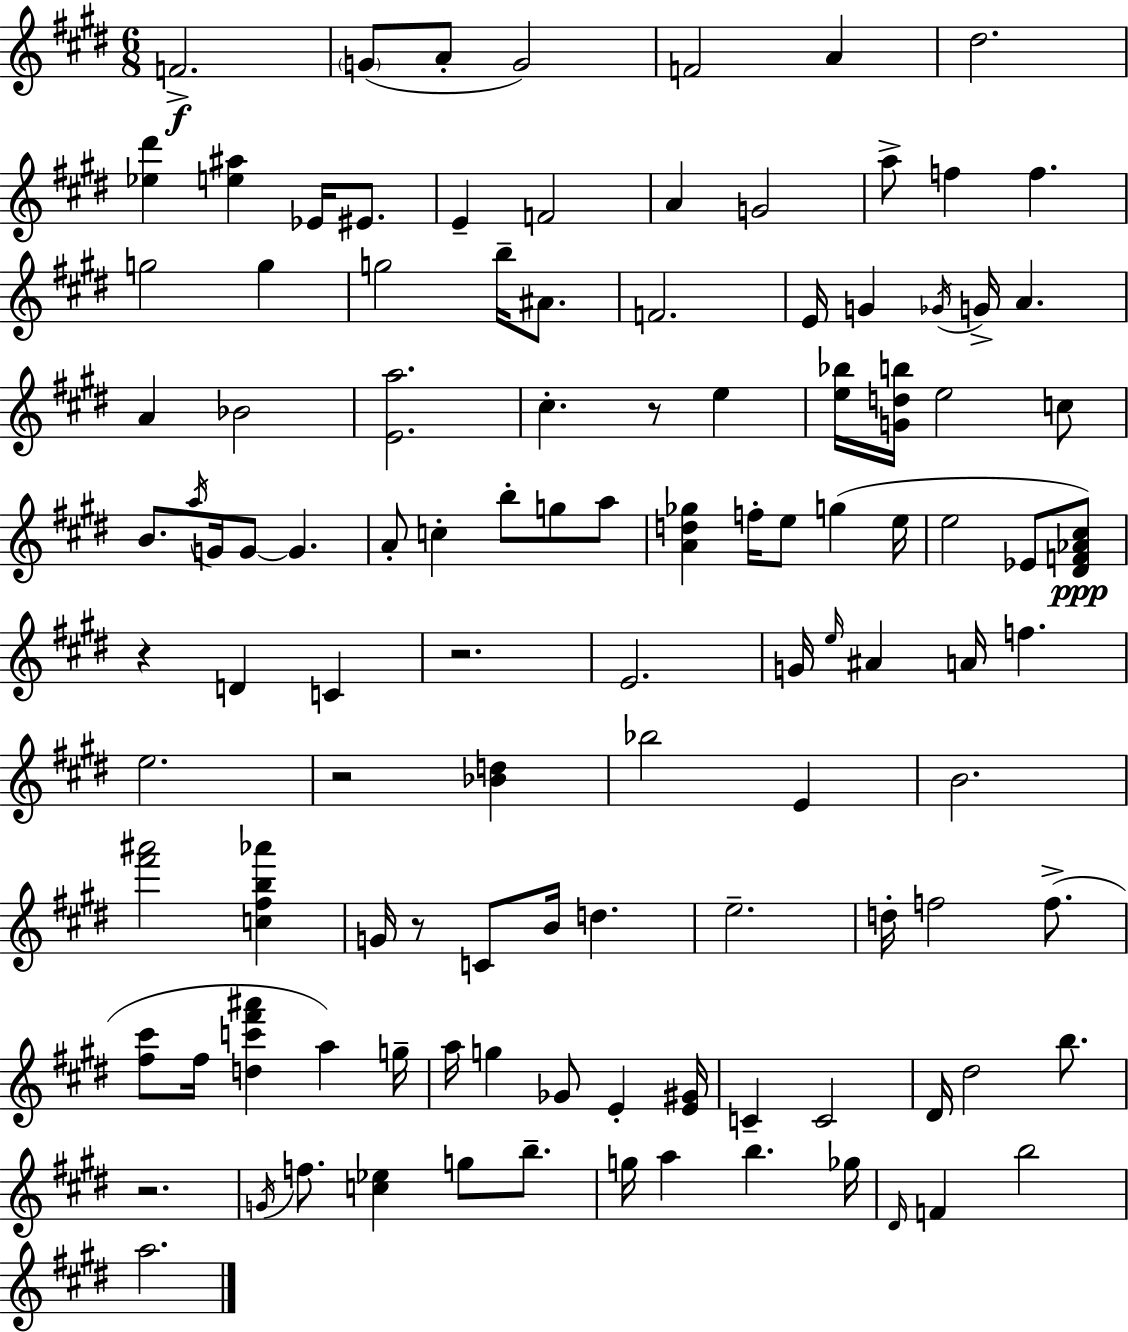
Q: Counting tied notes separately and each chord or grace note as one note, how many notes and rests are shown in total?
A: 113